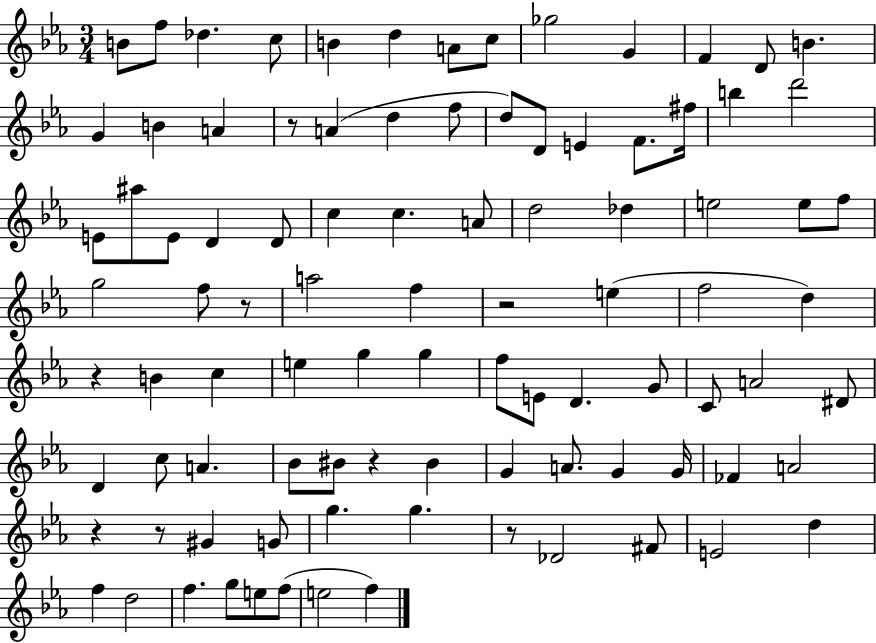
B4/e F5/e Db5/q. C5/e B4/q D5/q A4/e C5/e Gb5/h G4/q F4/q D4/e B4/q. G4/q B4/q A4/q R/e A4/q D5/q F5/e D5/e D4/e E4/q F4/e. F#5/s B5/q D6/h E4/e A#5/e E4/e D4/q D4/e C5/q C5/q. A4/e D5/h Db5/q E5/h E5/e F5/e G5/h F5/e R/e A5/h F5/q R/h E5/q F5/h D5/q R/q B4/q C5/q E5/q G5/q G5/q F5/e E4/e D4/q. G4/e C4/e A4/h D#4/e D4/q C5/e A4/q. Bb4/e B#4/e R/q B#4/q G4/q A4/e. G4/q G4/s Fb4/q A4/h R/q R/e G#4/q G4/e G5/q. G5/q. R/e Db4/h F#4/e E4/h D5/q F5/q D5/h F5/q. G5/e E5/e F5/e E5/h F5/q